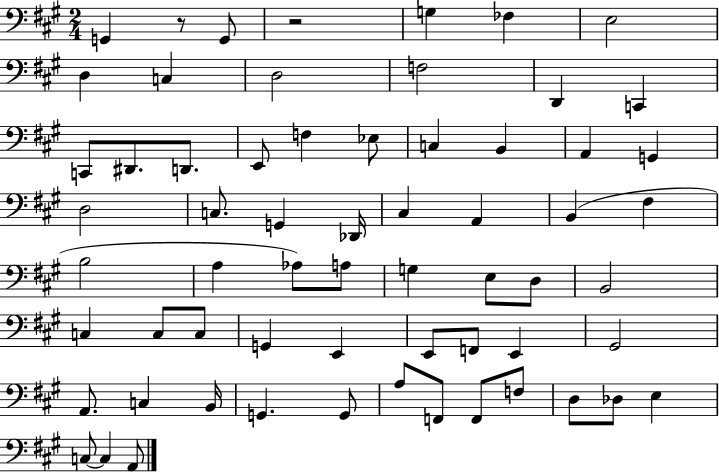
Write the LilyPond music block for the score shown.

{
  \clef bass
  \numericTimeSignature
  \time 2/4
  \key a \major
  g,4 r8 g,8 | r2 | g4 fes4 | e2 | \break d4 c4 | d2 | f2 | d,4 c,4 | \break c,8 dis,8. d,8. | e,8 f4 ees8 | c4 b,4 | a,4 g,4 | \break d2 | c8. g,4 des,16 | cis4 a,4 | b,4( fis4 | \break b2 | a4 aes8) a8 | g4 e8 d8 | b,2 | \break c4 c8 c8 | g,4 e,4 | e,8 f,8 e,4 | gis,2 | \break a,8. c4 b,16 | g,4. g,8 | a8 f,8 f,8 f8 | d8 des8 e4 | \break c8~ c4 a,8 | \bar "|."
}